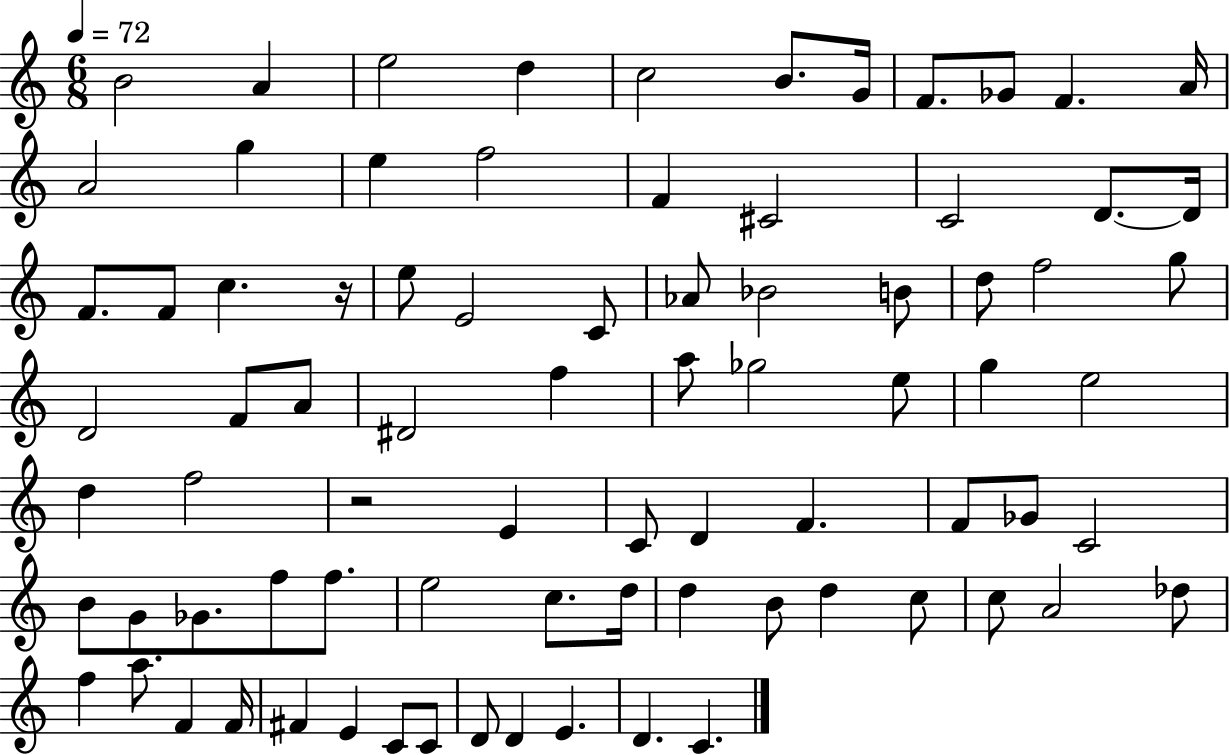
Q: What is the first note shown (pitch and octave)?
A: B4